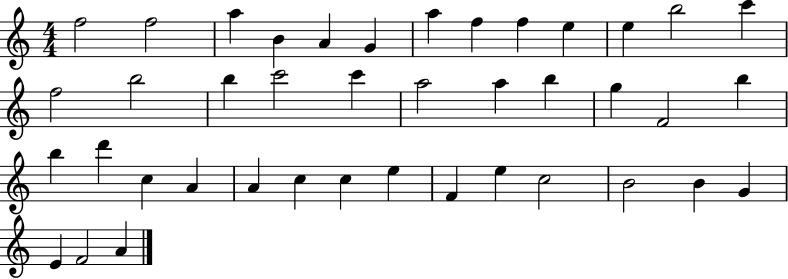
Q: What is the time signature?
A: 4/4